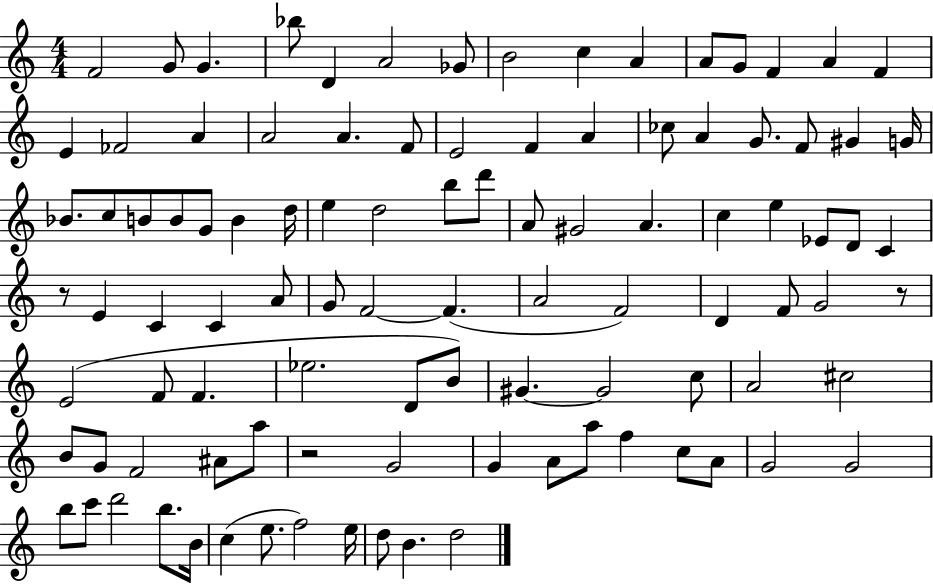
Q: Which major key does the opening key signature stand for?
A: C major